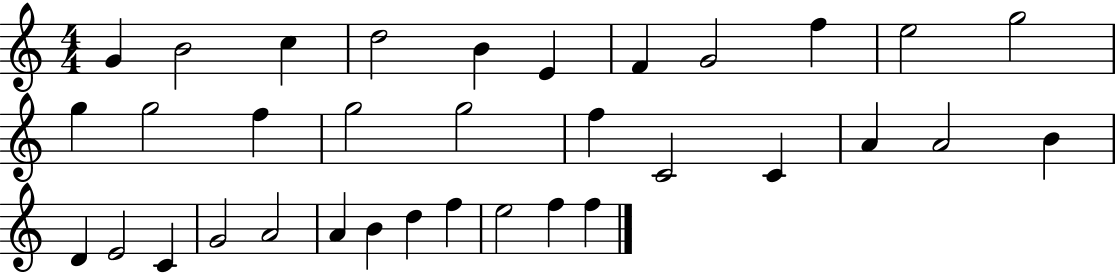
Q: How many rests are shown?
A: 0